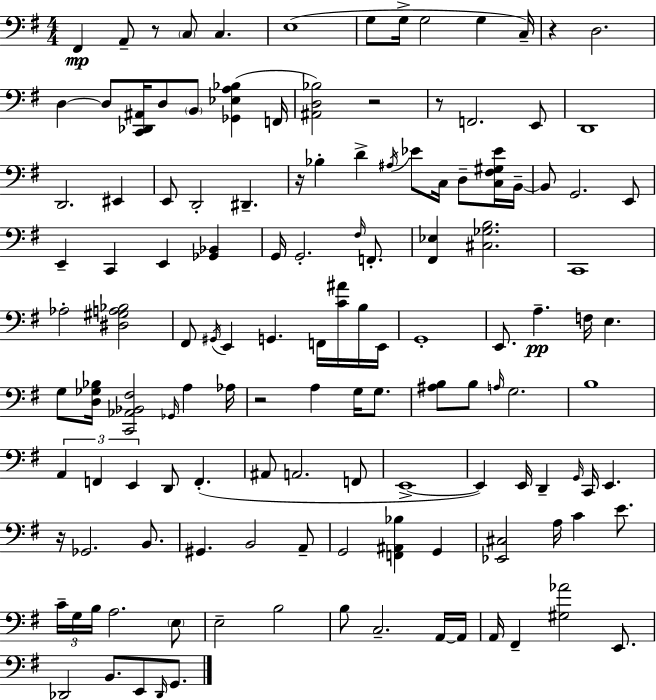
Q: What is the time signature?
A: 4/4